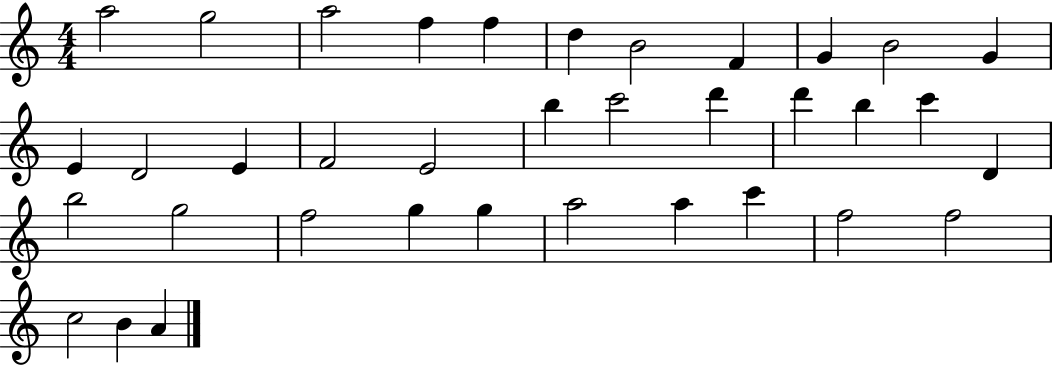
X:1
T:
M:4/4
L:1/8
K:C
a4 g4 | a4 f2 f2 | d2 B4 F2 | G2 B4 G2 |
E2 D4 E2 | F4 E4 | b2 c'4 d'2 | d'2 b2 c'2 D2 |
b4 g4 | f4 g2 g2 | a4 a2 c'2 | f4 f4 |
c4 B2 A2 |]